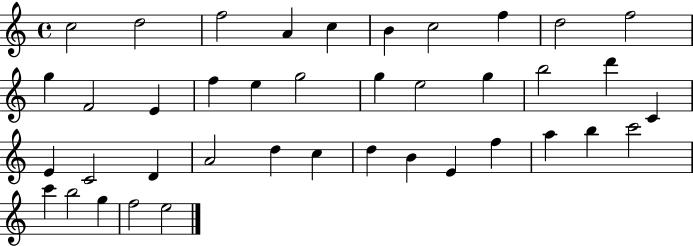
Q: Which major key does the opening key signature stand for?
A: C major